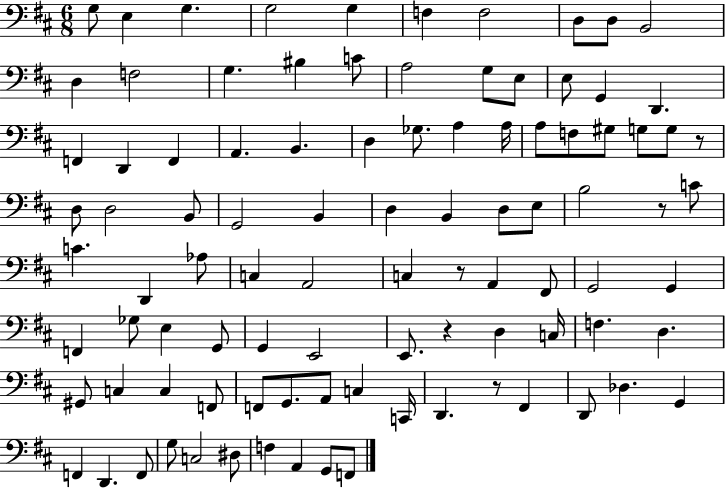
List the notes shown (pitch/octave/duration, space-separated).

G3/e E3/q G3/q. G3/h G3/q F3/q F3/h D3/e D3/e B2/h D3/q F3/h G3/q. B#3/q C4/e A3/h G3/e E3/e E3/e G2/q D2/q. F2/q D2/q F2/q A2/q. B2/q. D3/q Gb3/e. A3/q A3/s A3/e F3/e G#3/e G3/e G3/e R/e D3/e D3/h B2/e G2/h B2/q D3/q B2/q D3/e E3/e B3/h R/e C4/e C4/q. D2/q Ab3/e C3/q A2/h C3/q R/e A2/q F#2/e G2/h G2/q F2/q Gb3/e E3/q G2/e G2/q E2/h E2/e. R/q D3/q C3/s F3/q. D3/q. G#2/e C3/q C3/q F2/e F2/e G2/e. A2/e C3/q C2/s D2/q. R/e F#2/q D2/e Db3/q. G2/q F2/q D2/q. F2/e G3/e C3/h D#3/e F3/q A2/q G2/e F2/e